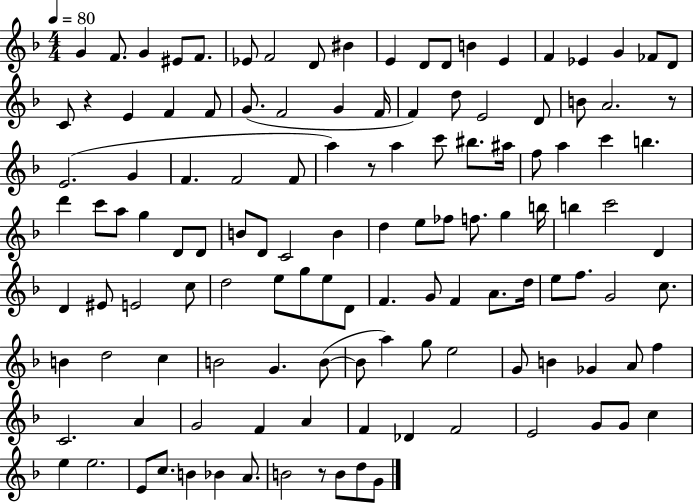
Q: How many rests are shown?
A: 4